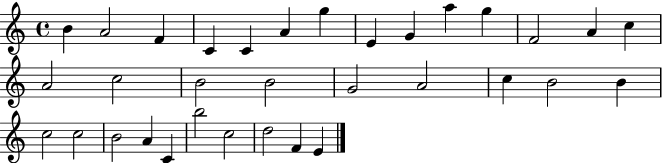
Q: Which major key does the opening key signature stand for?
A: C major